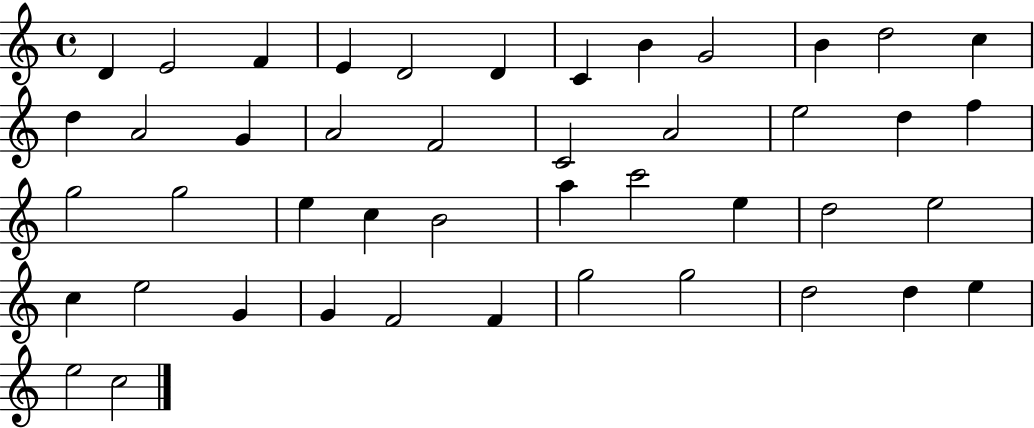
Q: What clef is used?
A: treble